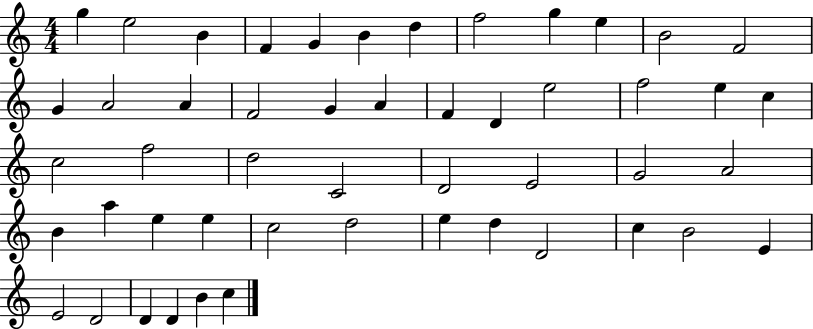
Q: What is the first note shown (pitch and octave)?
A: G5